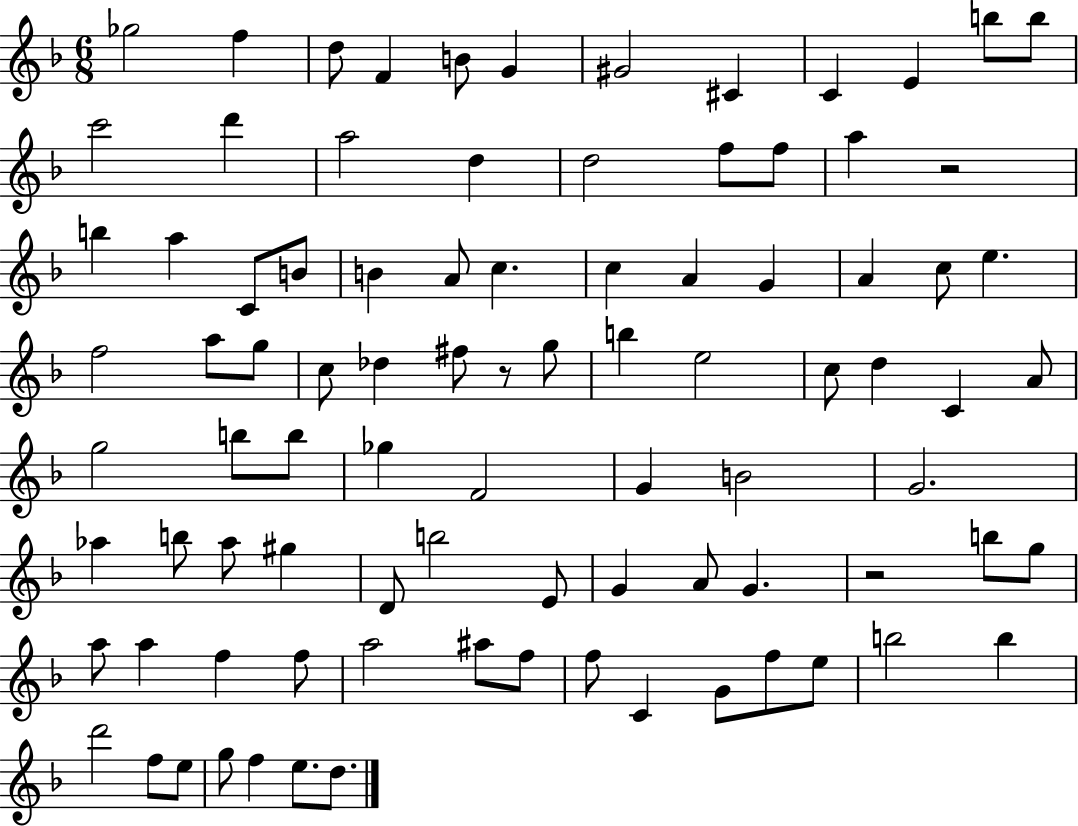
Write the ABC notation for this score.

X:1
T:
M:6/8
L:1/8
K:F
_g4 f2 | d F2 =B G2 | ^G4 ^C2 | C2 E2 =b =b |
c'4 d'2 | a4 d2 | d4 f f | a2 z4 |
=b2 a2 C =B | =B2 A c3 | c2 A2 G2 | A2 c e3 |
f4 a g | c _d2 ^f z g | =b2 e4 | c d2 C2 A |
g4 =b =b | _g2 F4 | G2 =B4 | G6 |
_a2 =b _a ^g2 | D =b4 E | G2 A G3 | z4 =b g |
a a2 f2 f | a4 ^a f | f C2 G f e | =b4 =b2 |
d'4 f e | g f2 e3/2 d3/2 |]